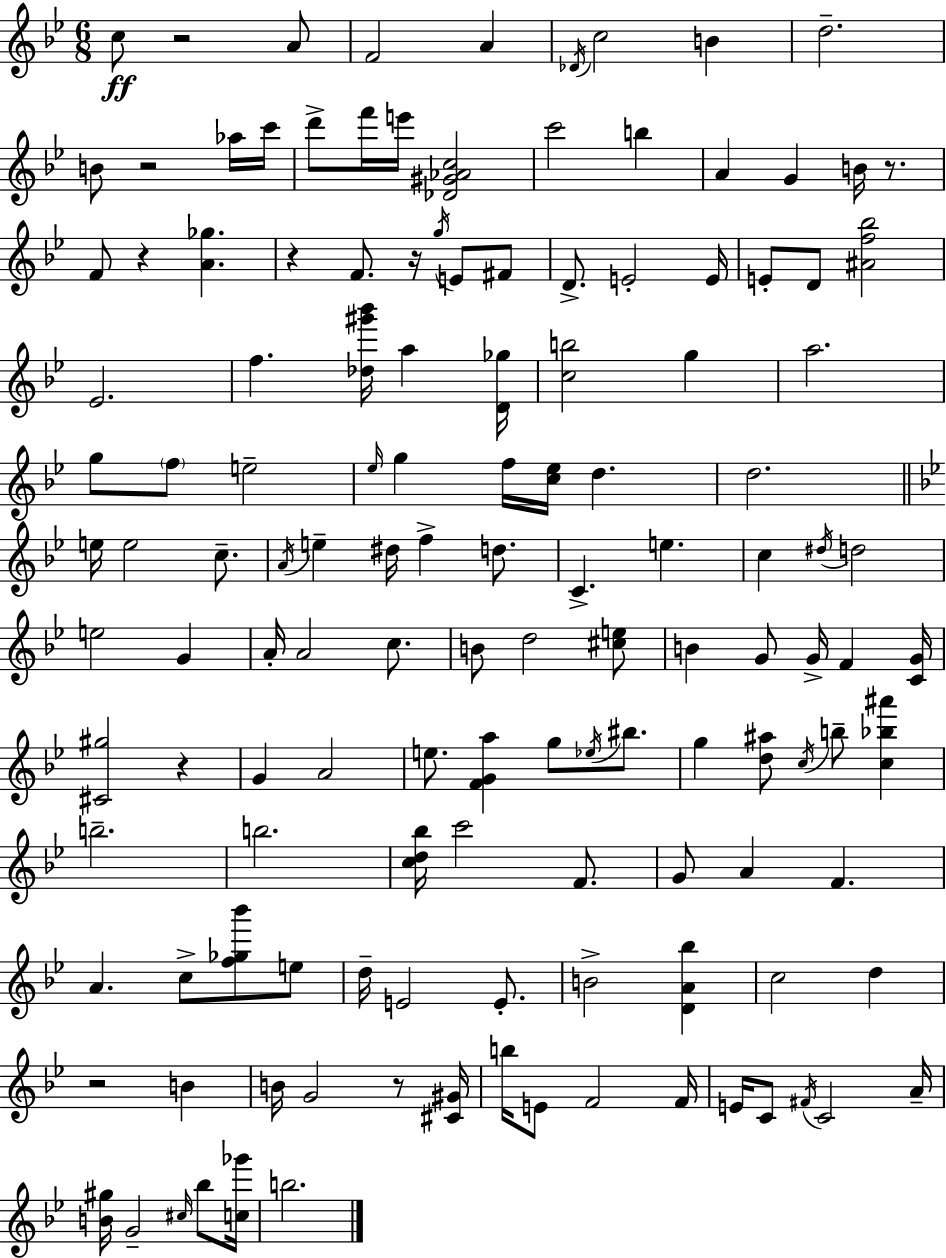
C5/e R/h A4/e F4/h A4/q {Db4/s} C5/h B4/q D5/h. B4/e R/h Ab5/s C6/s D6/e F6/s E6/s [Db4,G#4,Ab4,C5]/h C6/h B5/q A4/q G4/q B4/s R/e. F4/e R/q [A4,Gb5]/q. R/q F4/e. R/s {G5/s} E4/e F#4/e D4/e. E4/h E4/s E4/e D4/e [A#4,F5,Bb5]/h Eb4/h. F5/q. [Db5,G#6,Bb6]/s A5/q [D4,Gb5]/s [C5,B5]/h G5/q A5/h. G5/e F5/e E5/h {Eb5/s} G5/q F5/s [C5,Eb5]/s D5/q. D5/h. E5/s E5/h C5/e. {A4/s} E5/q D#5/s F5/q D5/e. C4/q. E5/q. C5/q {D#5/s} D5/h E5/h G4/q A4/s A4/h C5/e. B4/e D5/h [C#5,E5]/e B4/q G4/e G4/s F4/q [C4,G4]/s [C#4,G#5]/h R/q G4/q A4/h E5/e. [F4,G4,A5]/q G5/e {Eb5/s} B#5/e. G5/q [D5,A#5]/e {C5/s} B5/e [C5,Bb5,A#6]/q B5/h. B5/h. [C5,D5,Bb5]/s C6/h F4/e. G4/e A4/q F4/q. A4/q. C5/e [F5,Gb5,Bb6]/e E5/e D5/s E4/h E4/e. B4/h [D4,A4,Bb5]/q C5/h D5/q R/h B4/q B4/s G4/h R/e [C#4,G#4]/s B5/s E4/e F4/h F4/s E4/s C4/e {F#4/s} C4/h A4/s [B4,G#5]/s G4/h {C#5/s} Bb5/e [C5,Gb6]/s B5/h.